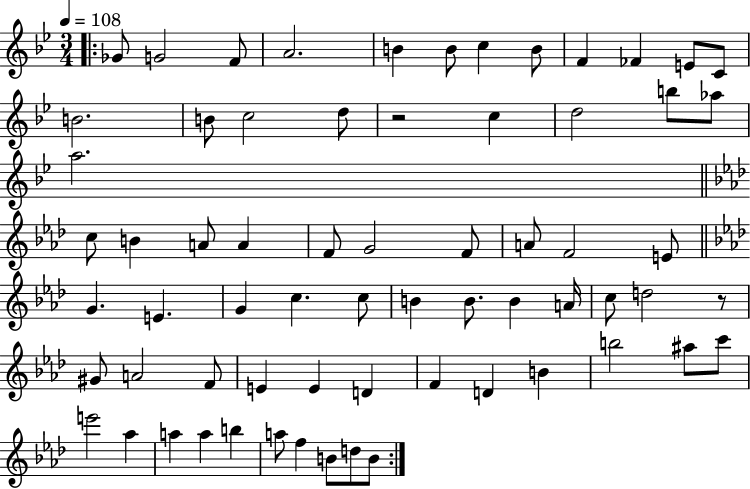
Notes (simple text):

Gb4/e G4/h F4/e A4/h. B4/q B4/e C5/q B4/e F4/q Fb4/q E4/e C4/e B4/h. B4/e C5/h D5/e R/h C5/q D5/h B5/e Ab5/e A5/h. C5/e B4/q A4/e A4/q F4/e G4/h F4/e A4/e F4/h E4/e G4/q. E4/q. G4/q C5/q. C5/e B4/q B4/e. B4/q A4/s C5/e D5/h R/e G#4/e A4/h F4/e E4/q E4/q D4/q F4/q D4/q B4/q B5/h A#5/e C6/e E6/h Ab5/q A5/q A5/q B5/q A5/e F5/q B4/e D5/e B4/e